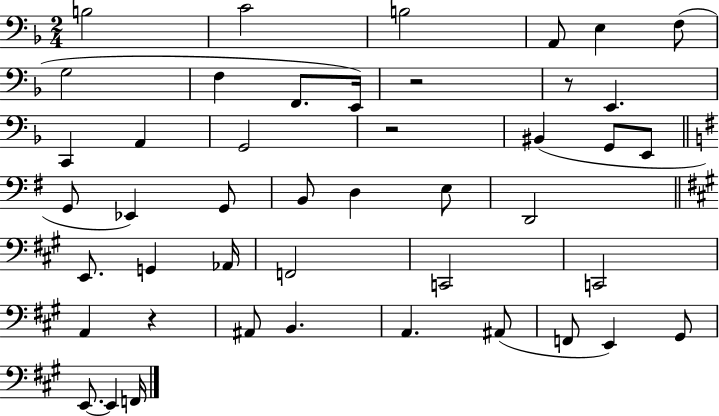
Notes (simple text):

B3/h C4/h B3/h A2/e E3/q F3/e G3/h F3/q F2/e. E2/s R/h R/e E2/q. C2/q A2/q G2/h R/h B#2/q G2/e E2/e G2/e Eb2/q G2/e B2/e D3/q E3/e D2/h E2/e. G2/q Ab2/s F2/h C2/h C2/h A2/q R/q A#2/e B2/q. A2/q. A#2/e F2/e E2/q G#2/e E2/e. E2/q F2/s